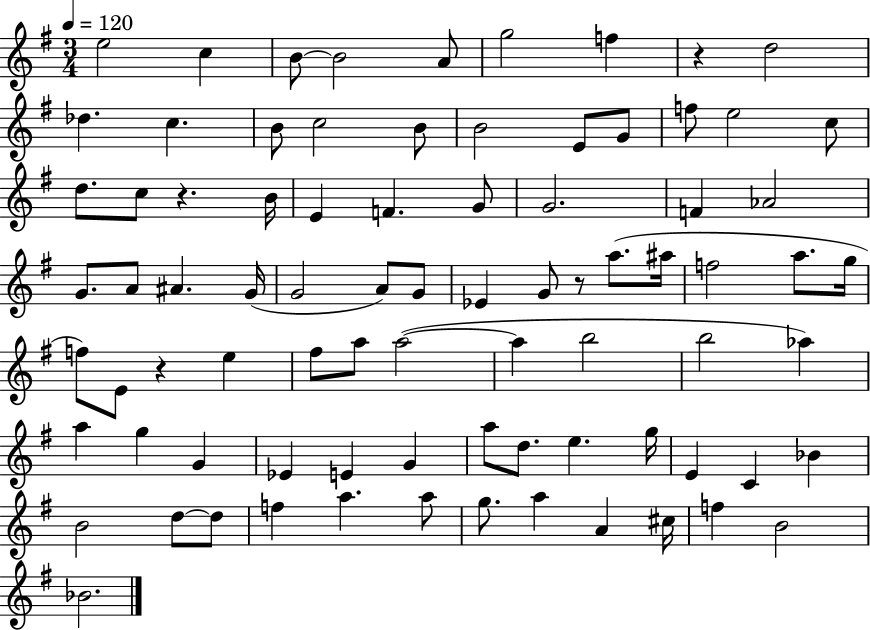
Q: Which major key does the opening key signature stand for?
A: G major